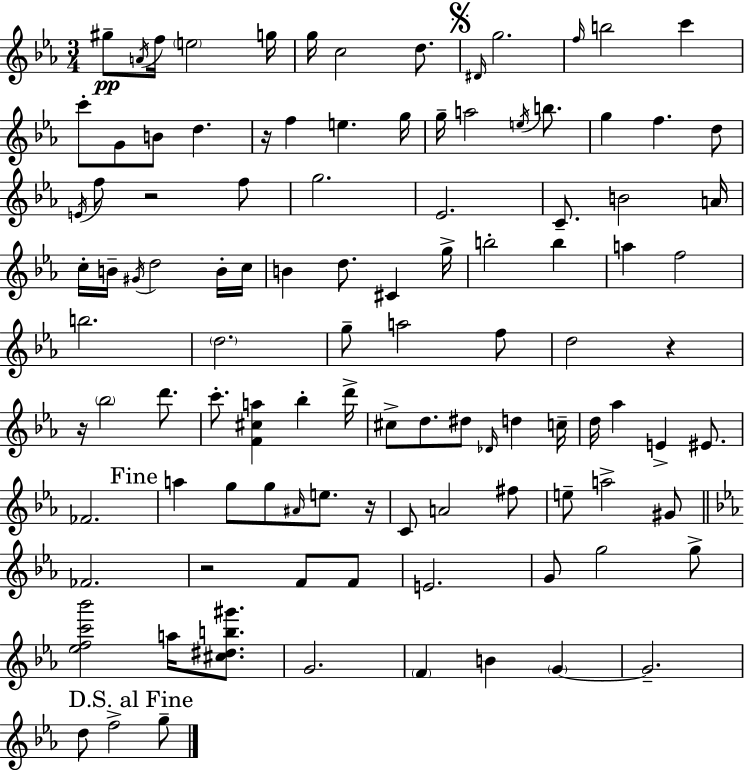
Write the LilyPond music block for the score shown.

{
  \clef treble
  \numericTimeSignature
  \time 3/4
  \key ees \major
  gis''8--\pp \acciaccatura { a'16 } f''16 \parenthesize e''2 g''16 | g''16 c''2 d''8. | \mark \markup { \musicglyph "scripts.segno" } \grace { dis'16 } g''2. | \grace { f''16 } b''2 c'''4 | \break c'''8-. g'8 b'8 d''4. | r16 f''4 e''4. g''16 | g''16-- a''2 \acciaccatura { e''16 } b''8. | g''4 f''4. d''8 | \break \acciaccatura { e'16 } f''8 r2 f''8 | g''2. | ees'2. | c'8.-- b'2 a'16 | \break c''16-. b'16-- \acciaccatura { gis'16 } d''2 b'16-. c''16 | b'4 d''8. cis'4 g''16-> | b''2-. b''4 | a''4 f''2 | \break b''2. | \parenthesize d''2. | g''8-- a''2 f''8 | d''2 r4 | \break r16 \parenthesize bes''2 d'''8. | c'''8.-. <f' cis'' a''>4 bes''4-. d'''16-> | cis''8-> d''8. dis''8 \grace { des'16 } d''4 c''16-- | d''16 aes''4 e'4-> eis'8. | \break fes'2. | \once \override Score.RehearsalMark.break-visibility = #begin-of-line-invisible \once \override Score.RehearsalMark.self-alignment-X = #RIGHT \mark "Fine" a''4 g''8 g''8 \grace { ais'16 } e''8. r16 | c'8 a'2 fis''8 | e''8-- a''2-> gis'8 | \break \bar "||" \break \key ees \major fes'2. | r2 f'8 f'8 | e'2. | g'8 g''2 g''8-> | \break <ees'' f'' c''' bes'''>2 a''16 <cis'' dis'' b'' gis'''>8. | g'2. | \parenthesize f'4 b'4 \parenthesize g'4~ | g'2.-- | \break d''8 f''2-> g''8-- | \once \override Score.RehearsalMark.break-visibility = #begin-of-line-invisible \once \override Score.RehearsalMark.self-alignment-X = #RIGHT \mark "D.S. al Fine" \bar "|."
}